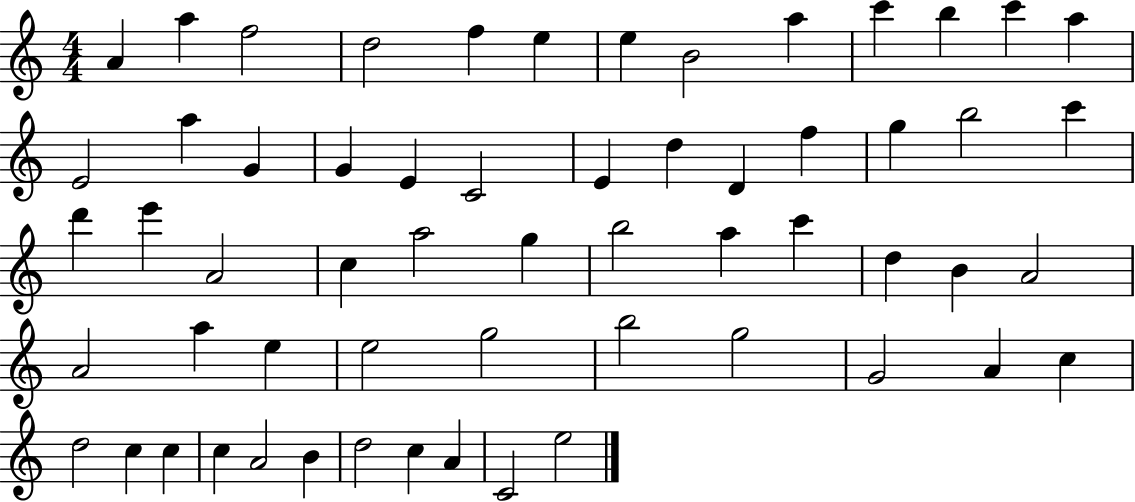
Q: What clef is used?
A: treble